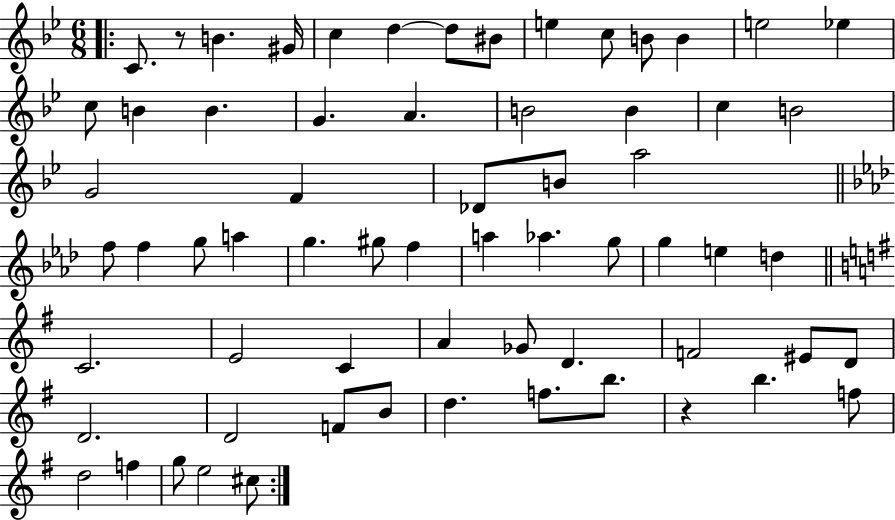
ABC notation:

X:1
T:
M:6/8
L:1/8
K:Bb
|: C3/2 z =B3 ^G/2 | c2 d2- d ^B | =e2 c =B =B2 | =e4 _e2 |
c =B2 =B3 | G3 A3 | =B4 =B2 | c2 =B4 |
G4 F2 | _D =B a4 ||
K:Ab
f f2 g =a2 | g3 ^g f2 | =a2 _a3 g | g2 =e2 =d2 ||
K:Em
C6 | E4 C2 | A2 _G D3 | =F4 ^E D |
D6 | D4 =F B | d3 =f3/2 b3/2 | z2 b3 =f |
d4 =f2 | g e4 ^c :|